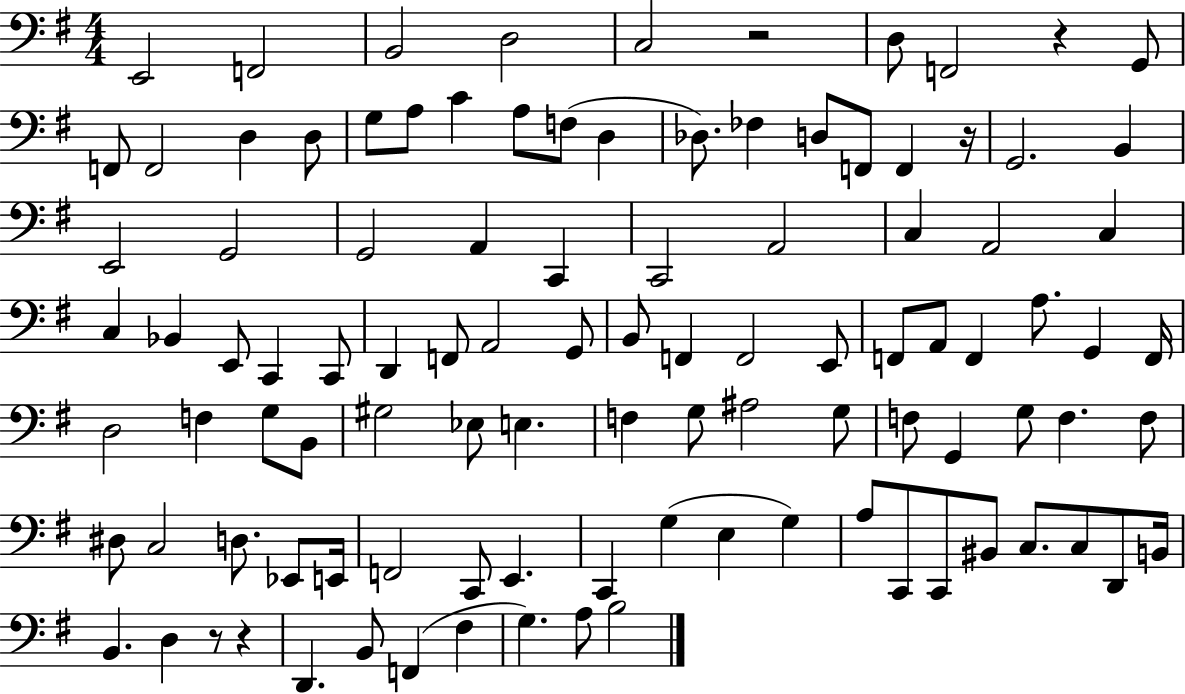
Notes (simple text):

E2/h F2/h B2/h D3/h C3/h R/h D3/e F2/h R/q G2/e F2/e F2/h D3/q D3/e G3/e A3/e C4/q A3/e F3/e D3/q Db3/e. Fb3/q D3/e F2/e F2/q R/s G2/h. B2/q E2/h G2/h G2/h A2/q C2/q C2/h A2/h C3/q A2/h C3/q C3/q Bb2/q E2/e C2/q C2/e D2/q F2/e A2/h G2/e B2/e F2/q F2/h E2/e F2/e A2/e F2/q A3/e. G2/q F2/s D3/h F3/q G3/e B2/e G#3/h Eb3/e E3/q. F3/q G3/e A#3/h G3/e F3/e G2/q G3/e F3/q. F3/e D#3/e C3/h D3/e. Eb2/e E2/s F2/h C2/e E2/q. C2/q G3/q E3/q G3/q A3/e C2/e C2/e B#2/e C3/e. C3/e D2/e B2/s B2/q. D3/q R/e R/q D2/q. B2/e F2/q F#3/q G3/q. A3/e B3/h